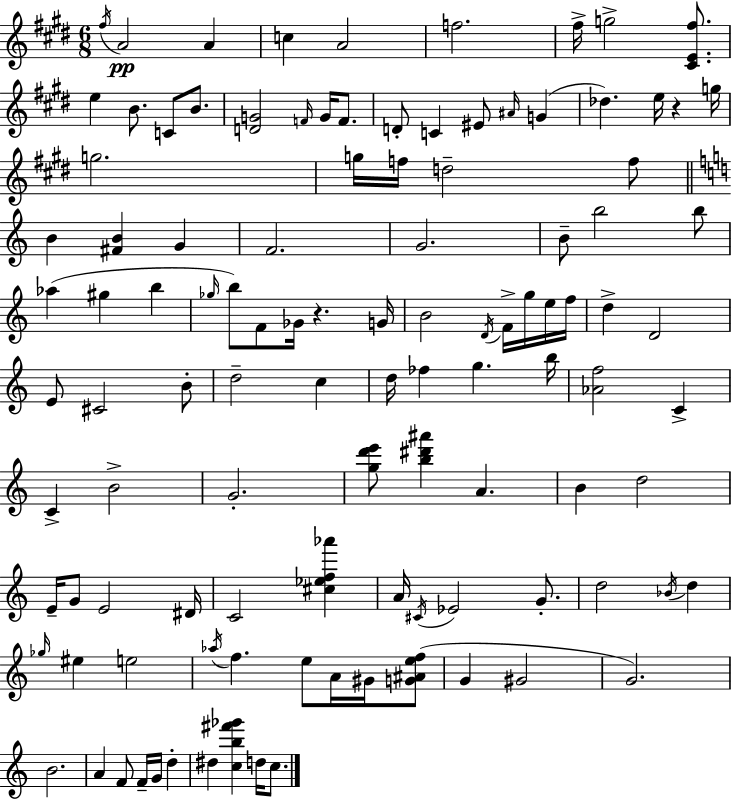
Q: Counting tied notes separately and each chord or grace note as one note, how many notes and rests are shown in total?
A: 110